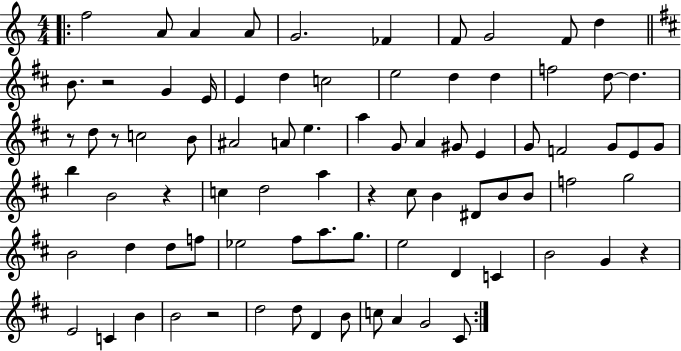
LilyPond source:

{
  \clef treble
  \numericTimeSignature
  \time 4/4
  \key c \major
  \repeat volta 2 { \bar ".|:" f''2 a'8 a'4 a'8 | g'2. fes'4 | f'8 g'2 f'8 d''4 | \bar "||" \break \key d \major b'8. r2 g'4 e'16 | e'4 d''4 c''2 | e''2 d''4 d''4 | f''2 d''8~ d''4. | \break r8 d''8 r8 c''2 b'8 | ais'2 a'8 e''4. | a''4 g'8 a'4 gis'8 e'4 | g'8 f'2 g'8 e'8 g'8 | \break b''4 b'2 r4 | c''4 d''2 a''4 | r4 cis''8 b'4 dis'8 b'8 b'8 | f''2 g''2 | \break b'2 d''4 d''8 f''8 | ees''2 fis''8 a''8. g''8. | e''2 d'4 c'4 | b'2 g'4 r4 | \break e'2 c'4 b'4 | b'2 r2 | d''2 d''8 d'4 b'8 | c''8 a'4 g'2 cis'8 | \break }
}